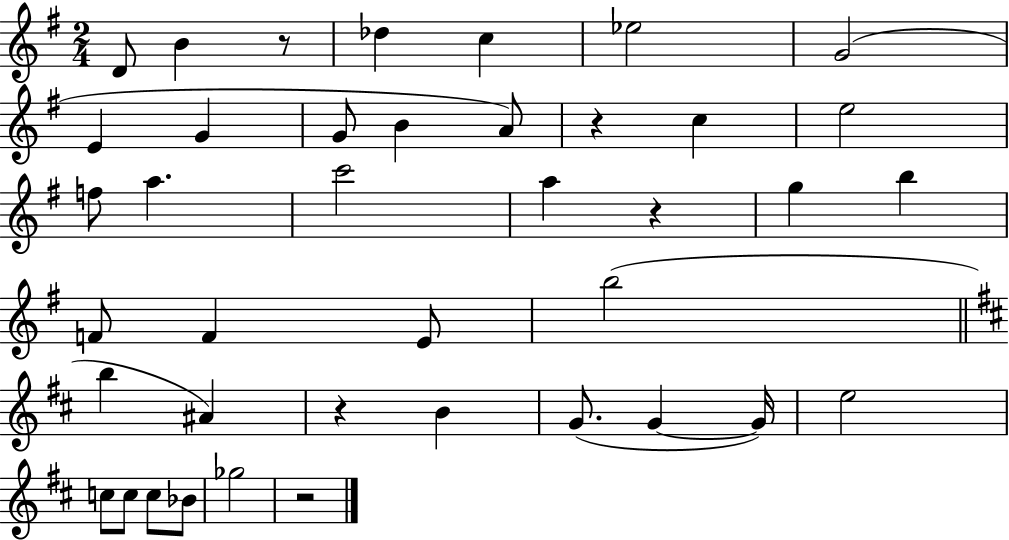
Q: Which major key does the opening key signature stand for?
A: G major